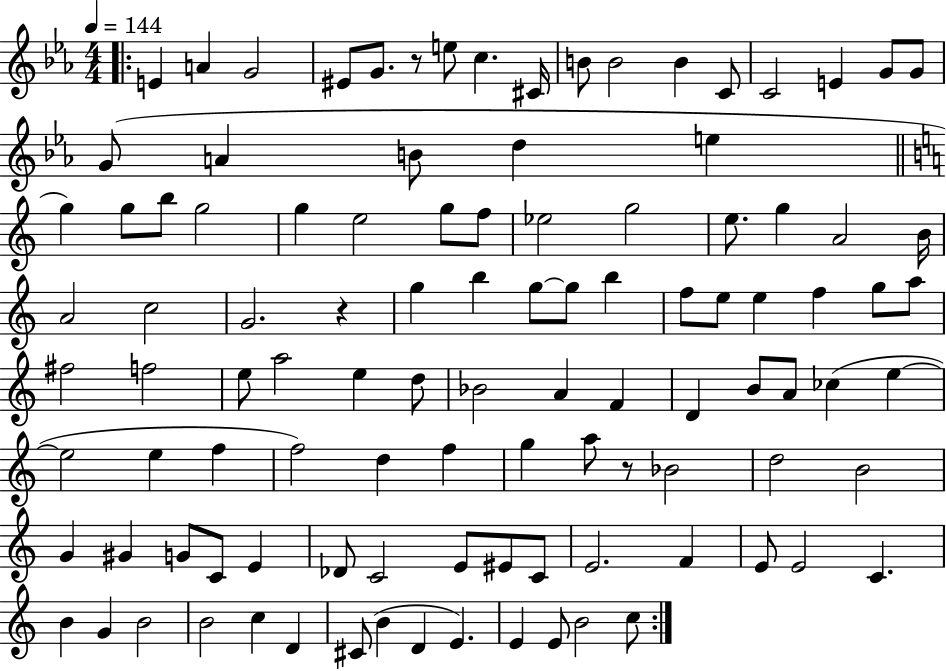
E4/q A4/q G4/h E#4/e G4/e. R/e E5/e C5/q. C#4/s B4/e B4/h B4/q C4/e C4/h E4/q G4/e G4/e G4/e A4/q B4/e D5/q E5/q G5/q G5/e B5/e G5/h G5/q E5/h G5/e F5/e Eb5/h G5/h E5/e. G5/q A4/h B4/s A4/h C5/h G4/h. R/q G5/q B5/q G5/e G5/e B5/q F5/e E5/e E5/q F5/q G5/e A5/e F#5/h F5/h E5/e A5/h E5/q D5/e Bb4/h A4/q F4/q D4/q B4/e A4/e Cb5/q E5/q E5/h E5/q F5/q F5/h D5/q F5/q G5/q A5/e R/e Bb4/h D5/h B4/h G4/q G#4/q G4/e C4/e E4/q Db4/e C4/h E4/e E#4/e C4/e E4/h. F4/q E4/e E4/h C4/q. B4/q G4/q B4/h B4/h C5/q D4/q C#4/e B4/q D4/q E4/q. E4/q E4/e B4/h C5/e